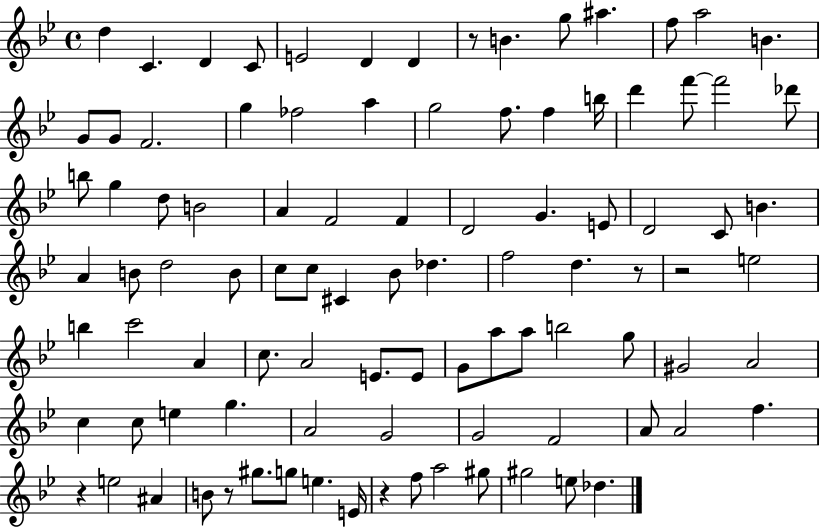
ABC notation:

X:1
T:
M:C
L:1/8
K:Bb
d2 C3 D2 C | =E4 D2 D2 | z =B3 g ^a3 | f a4 =B3 |
G G F6 | g2 _f4 a2 | g4 f3/2 f2 =b/2 | d'2 f'- f'4 _d' |
=b g2 d =B4 | A2 F4 F2 | D4 G3 =E | D4 C =B3 |
A2 =B d4 =B | c c ^C2 B _d3 | f4 d3 z | z4 =e4 |
=b2 c'4 A2 | c3/2 A4 =E3/2 =E | G a a =b4 g | ^G4 A4 |
c2 c =e2 g3 | A4 G4 | G4 F4 | A A4 f3 |
z2 =e4 ^A2 | =B z ^g3/2 =g =e3 =E/2 | z2 f a4 ^g | ^g4 =e _d3 |]